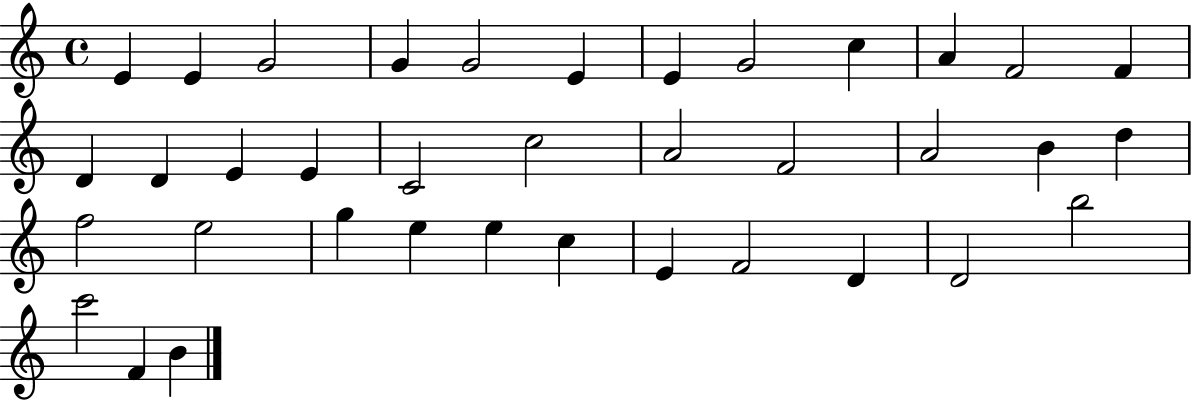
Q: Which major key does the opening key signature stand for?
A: C major